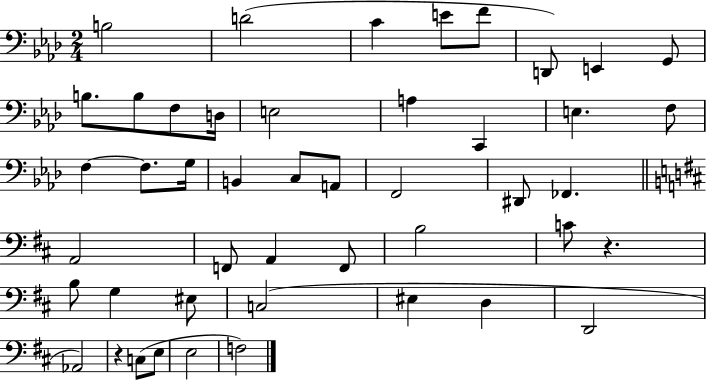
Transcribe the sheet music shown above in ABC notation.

X:1
T:
M:2/4
L:1/8
K:Ab clef=bass
=B,4 | (=D4 | C2 =E F | =D,,) =E,,2 G,, |
=B,3/2 =B, F, =D,/2 | =E,4 | =A,2 C,,2 | =E,3 F, |
F,2- F,3/2 G,/2 | =B,,2 C, =A,, | F,,4 | ^D,, _F,,3 ||
K:D clef=bass
A,,4 | =F,, A,,2 =F,, | B,4 | =C z3 |
B, G,2 ^E, | (=C,4 | ^E,2 D,2 | D,,4 |
_A,,4) | z2 (=C, E, | E,4 | =F,4) |]